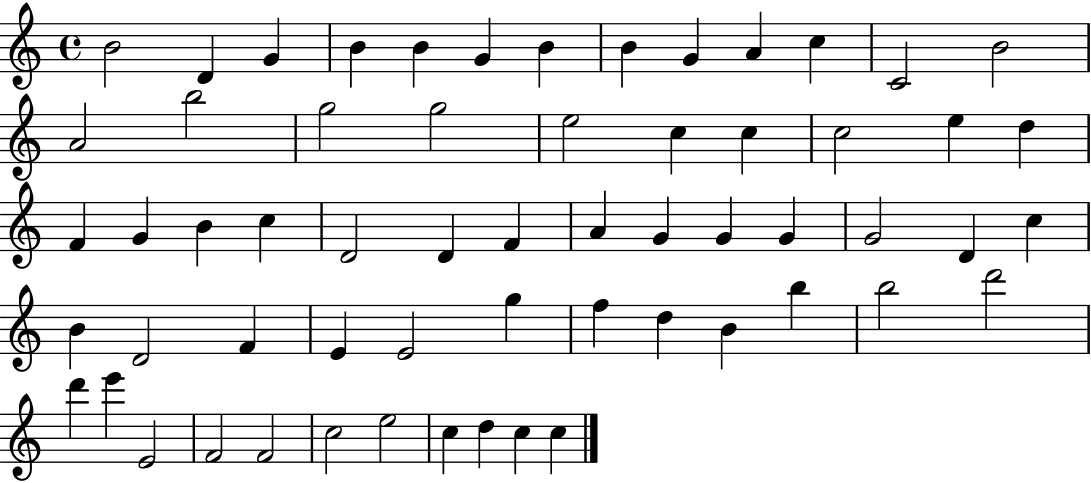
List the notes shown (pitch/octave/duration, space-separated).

B4/h D4/q G4/q B4/q B4/q G4/q B4/q B4/q G4/q A4/q C5/q C4/h B4/h A4/h B5/h G5/h G5/h E5/h C5/q C5/q C5/h E5/q D5/q F4/q G4/q B4/q C5/q D4/h D4/q F4/q A4/q G4/q G4/q G4/q G4/h D4/q C5/q B4/q D4/h F4/q E4/q E4/h G5/q F5/q D5/q B4/q B5/q B5/h D6/h D6/q E6/q E4/h F4/h F4/h C5/h E5/h C5/q D5/q C5/q C5/q